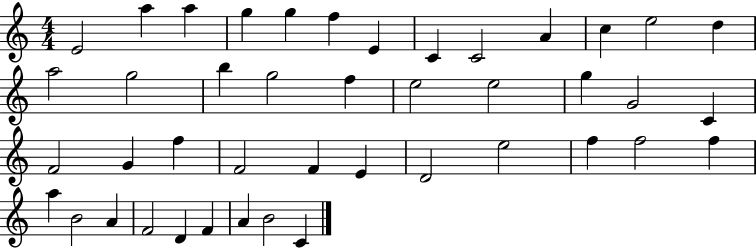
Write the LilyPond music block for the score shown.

{
  \clef treble
  \numericTimeSignature
  \time 4/4
  \key c \major
  e'2 a''4 a''4 | g''4 g''4 f''4 e'4 | c'4 c'2 a'4 | c''4 e''2 d''4 | \break a''2 g''2 | b''4 g''2 f''4 | e''2 e''2 | g''4 g'2 c'4 | \break f'2 g'4 f''4 | f'2 f'4 e'4 | d'2 e''2 | f''4 f''2 f''4 | \break a''4 b'2 a'4 | f'2 d'4 f'4 | a'4 b'2 c'4 | \bar "|."
}